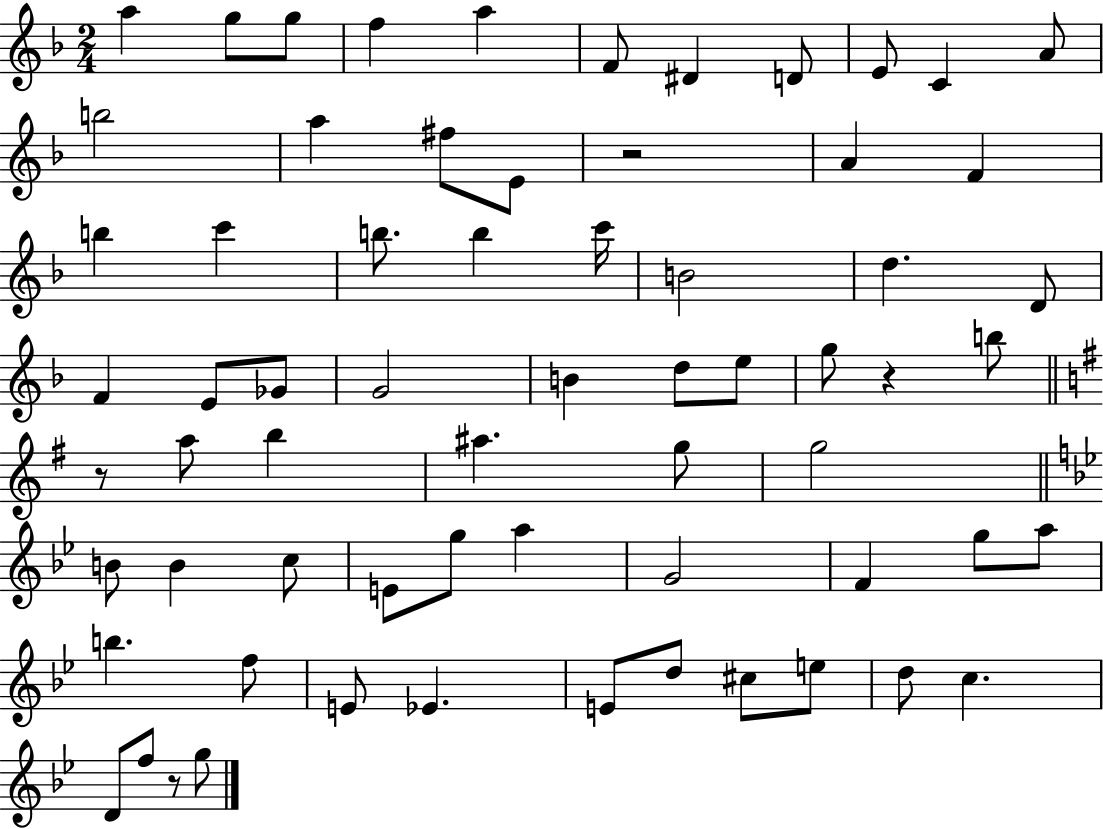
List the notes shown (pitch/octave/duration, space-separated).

A5/q G5/e G5/e F5/q A5/q F4/e D#4/q D4/e E4/e C4/q A4/e B5/h A5/q F#5/e E4/e R/h A4/q F4/q B5/q C6/q B5/e. B5/q C6/s B4/h D5/q. D4/e F4/q E4/e Gb4/e G4/h B4/q D5/e E5/e G5/e R/q B5/e R/e A5/e B5/q A#5/q. G5/e G5/h B4/e B4/q C5/e E4/e G5/e A5/q G4/h F4/q G5/e A5/e B5/q. F5/e E4/e Eb4/q. E4/e D5/e C#5/e E5/e D5/e C5/q. D4/e F5/e R/e G5/e